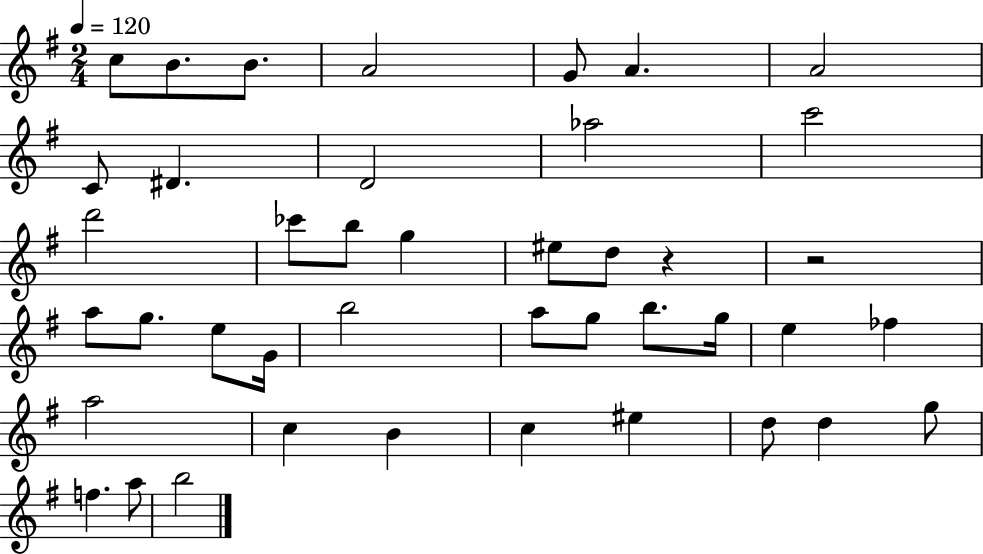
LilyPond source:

{
  \clef treble
  \numericTimeSignature
  \time 2/4
  \key g \major
  \tempo 4 = 120
  c''8 b'8. b'8. | a'2 | g'8 a'4. | a'2 | \break c'8 dis'4. | d'2 | aes''2 | c'''2 | \break d'''2 | ces'''8 b''8 g''4 | eis''8 d''8 r4 | r2 | \break a''8 g''8. e''8 g'16 | b''2 | a''8 g''8 b''8. g''16 | e''4 fes''4 | \break a''2 | c''4 b'4 | c''4 eis''4 | d''8 d''4 g''8 | \break f''4. a''8 | b''2 | \bar "|."
}